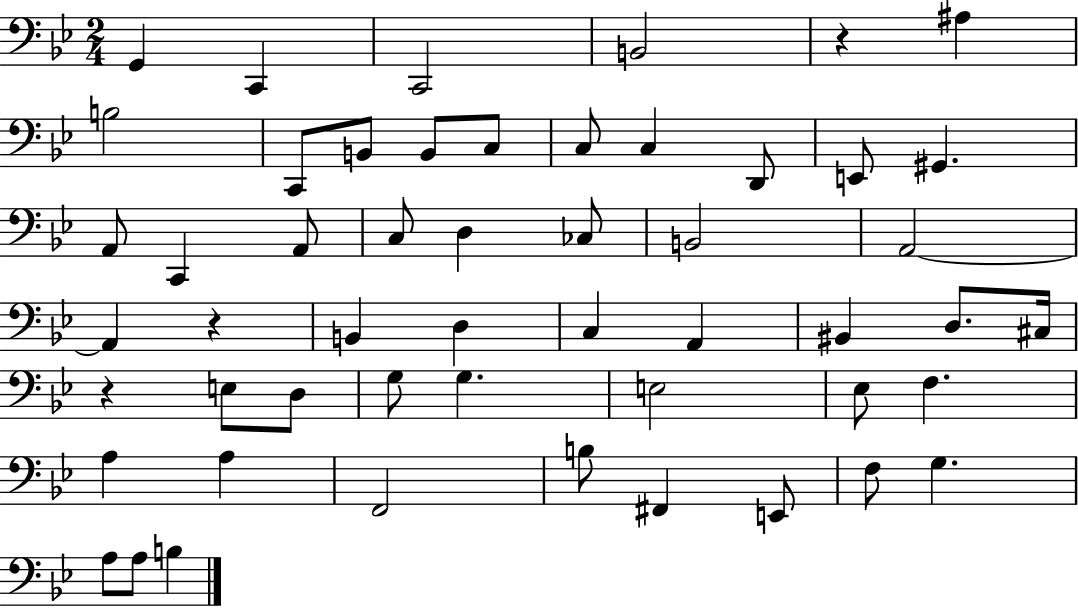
G2/q C2/q C2/h B2/h R/q A#3/q B3/h C2/e B2/e B2/e C3/e C3/e C3/q D2/e E2/e G#2/q. A2/e C2/q A2/e C3/e D3/q Cb3/e B2/h A2/h A2/q R/q B2/q D3/q C3/q A2/q B#2/q D3/e. C#3/s R/q E3/e D3/e G3/e G3/q. E3/h Eb3/e F3/q. A3/q A3/q F2/h B3/e F#2/q E2/e F3/e G3/q. A3/e A3/e B3/q